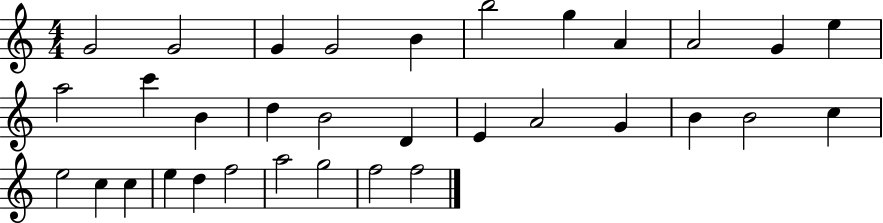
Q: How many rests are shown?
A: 0